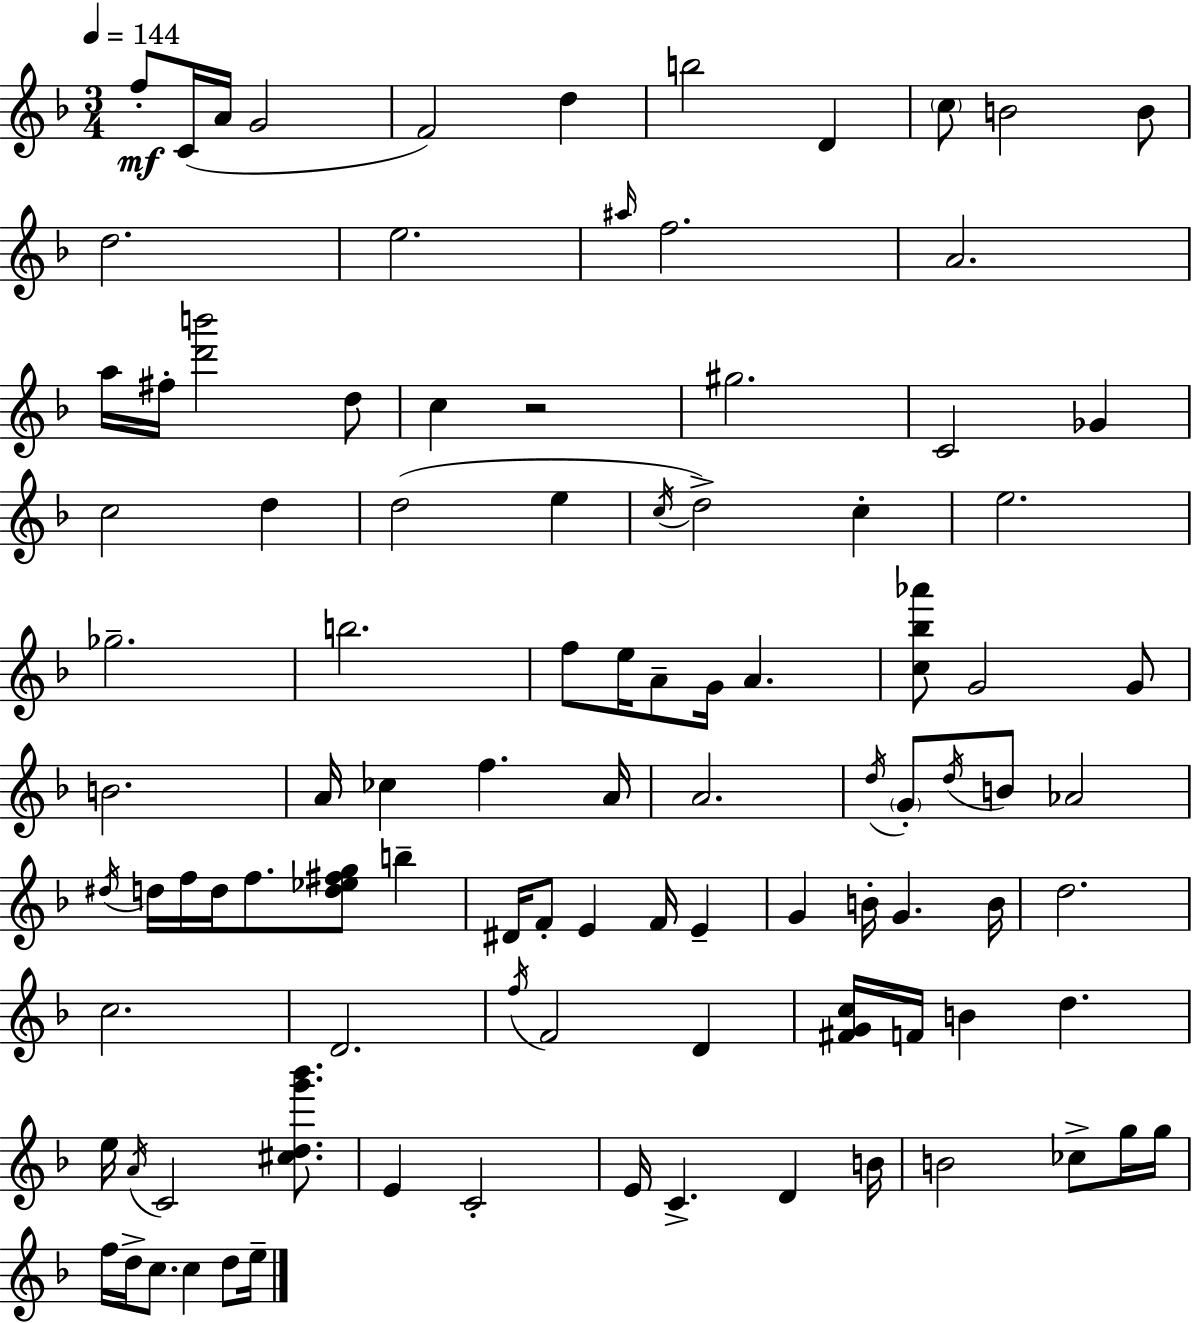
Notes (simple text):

F5/e C4/s A4/s G4/h F4/h D5/q B5/h D4/q C5/e B4/h B4/e D5/h. E5/h. {A#5/s} F5/h. A4/h. A5/s F#5/s [D6,B6]/h D5/e C5/q R/h G#5/h. C4/h Gb4/q C5/h D5/q D5/h E5/q {C5/s} D5/h C5/q E5/h. Gb5/h. B5/h. F5/e E5/s A4/e G4/s A4/q. [C5,Bb5,Ab6]/e G4/h G4/e B4/h. A4/s Cb5/q F5/q. A4/s A4/h. {D5/s} G4/e {D5/s} B4/e Ab4/h {D#5/s} D5/s F5/s D5/s F5/e. [D5,Eb5,F#5,G5]/e B5/q D#4/s F4/e E4/q F4/s E4/q G4/q B4/s G4/q. B4/s D5/h. C5/h. D4/h. {F5/s} F4/h D4/q [F#4,G4,C5]/s F4/s B4/q D5/q. E5/s {A4/s} C4/h [C#5,D5,G6,Bb6]/e. E4/q C4/h E4/s C4/q. D4/q B4/s B4/h Cb5/e G5/s G5/s F5/s D5/s C5/e. C5/q D5/e E5/s